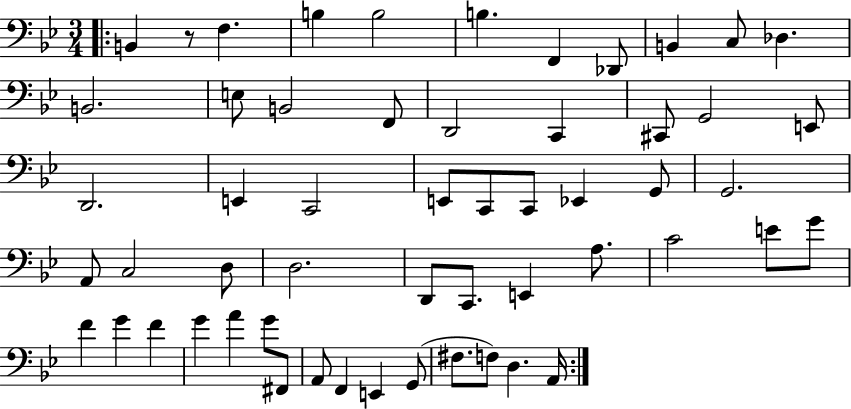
{
  \clef bass
  \numericTimeSignature
  \time 3/4
  \key bes \major
  \repeat volta 2 { \bar ".|:" b,4 r8 f4. | b4 b2 | b4. f,4 des,8 | b,4 c8 des4. | \break b,2. | e8 b,2 f,8 | d,2 c,4 | cis,8 g,2 e,8 | \break d,2. | e,4 c,2 | e,8 c,8 c,8 ees,4 g,8 | g,2. | \break a,8 c2 d8 | d2. | d,8 c,8. e,4 a8. | c'2 e'8 g'8 | \break f'4 g'4 f'4 | g'4 a'4 g'8 fis,8 | a,8 f,4 e,4 g,8( | fis8. f8) d4. a,16 | \break }
}